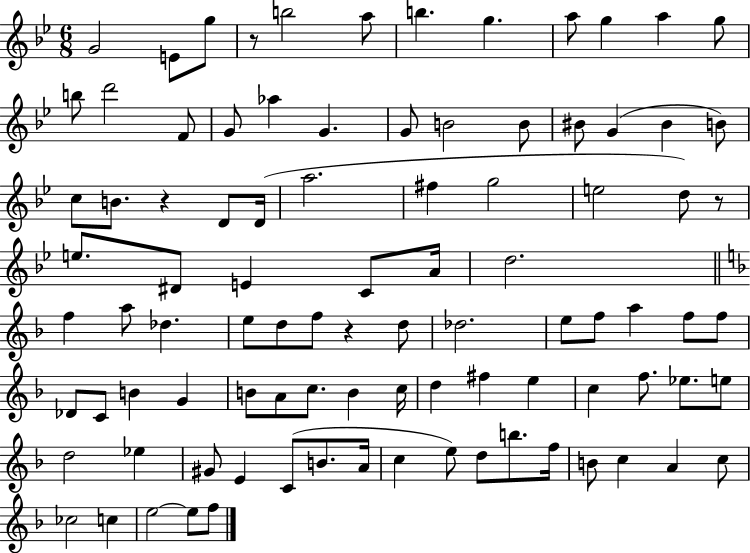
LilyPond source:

{
  \clef treble
  \numericTimeSignature
  \time 6/8
  \key bes \major
  g'2 e'8 g''8 | r8 b''2 a''8 | b''4. g''4. | a''8 g''4 a''4 g''8 | \break b''8 d'''2 f'8 | g'8 aes''4 g'4. | g'8 b'2 b'8 | bis'8 g'4( bis'4 b'8) | \break c''8 b'8. r4 d'8 d'16( | a''2. | fis''4 g''2 | e''2 d''8) r8 | \break e''8. dis'8 e'4 c'8 a'16 | d''2. | \bar "||" \break \key f \major f''4 a''8 des''4. | e''8 d''8 f''8 r4 d''8 | des''2. | e''8 f''8 a''4 f''8 f''8 | \break des'8 c'8 b'4 g'4 | b'8 a'8 c''8. b'4 c''16 | d''4 fis''4 e''4 | c''4 f''8. ees''8. e''8 | \break d''2 ees''4 | gis'8 e'4 c'8( b'8. a'16 | c''4 e''8) d''8 b''8. f''16 | b'8 c''4 a'4 c''8 | \break ces''2 c''4 | e''2~ e''8 f''8 | \bar "|."
}